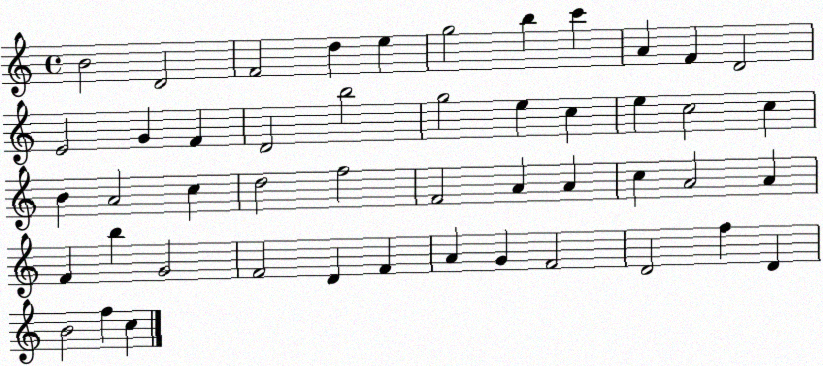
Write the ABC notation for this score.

X:1
T:
M:C
L:1/8
K:C
B4 D4 | F4 d2 e2 | g4 b2 c'2 | A2 F2 D4 |
E4 G2 F2 | D4 b4 | g4 e2 c2 | e2 c4 c2 |
B2 A4 c2 | d4 f4 | F4 A2 A2 | c2 A4 A2 |
F2 b2 G4 | F4 D2 F2 | A2 G2 F4 | D4 f2 D2 |
B4 f2 c2 |]